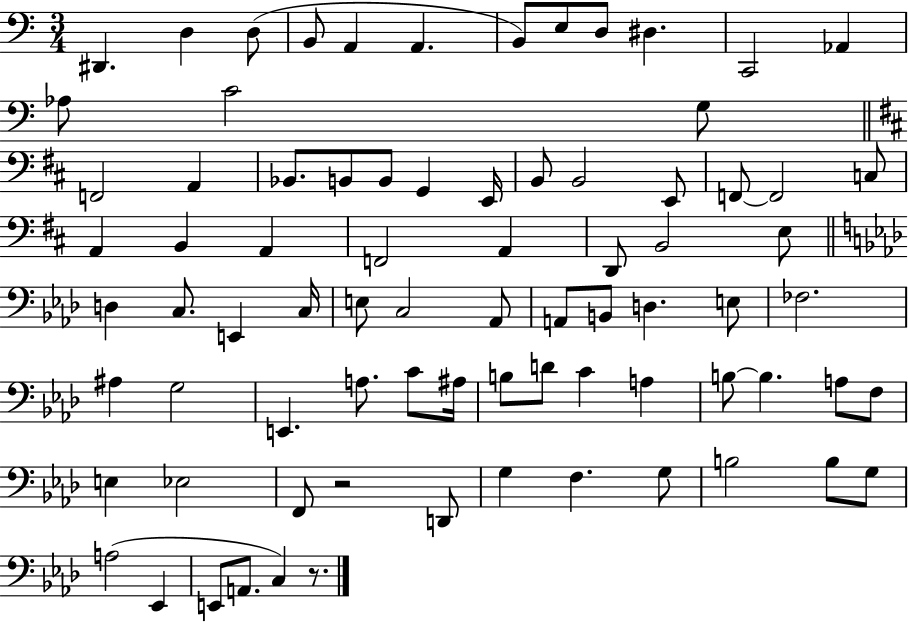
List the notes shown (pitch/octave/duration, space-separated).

D#2/q. D3/q D3/e B2/e A2/q A2/q. B2/e E3/e D3/e D#3/q. C2/h Ab2/q Ab3/e C4/h G3/e F2/h A2/q Bb2/e. B2/e B2/e G2/q E2/s B2/e B2/h E2/e F2/e F2/h C3/e A2/q B2/q A2/q F2/h A2/q D2/e B2/h E3/e D3/q C3/e. E2/q C3/s E3/e C3/h Ab2/e A2/e B2/e D3/q. E3/e Fb3/h. A#3/q G3/h E2/q. A3/e. C4/e A#3/s B3/e D4/e C4/q A3/q B3/e B3/q. A3/e F3/e E3/q Eb3/h F2/e R/h D2/e G3/q F3/q. G3/e B3/h B3/e G3/e A3/h Eb2/q E2/e A2/e. C3/q R/e.